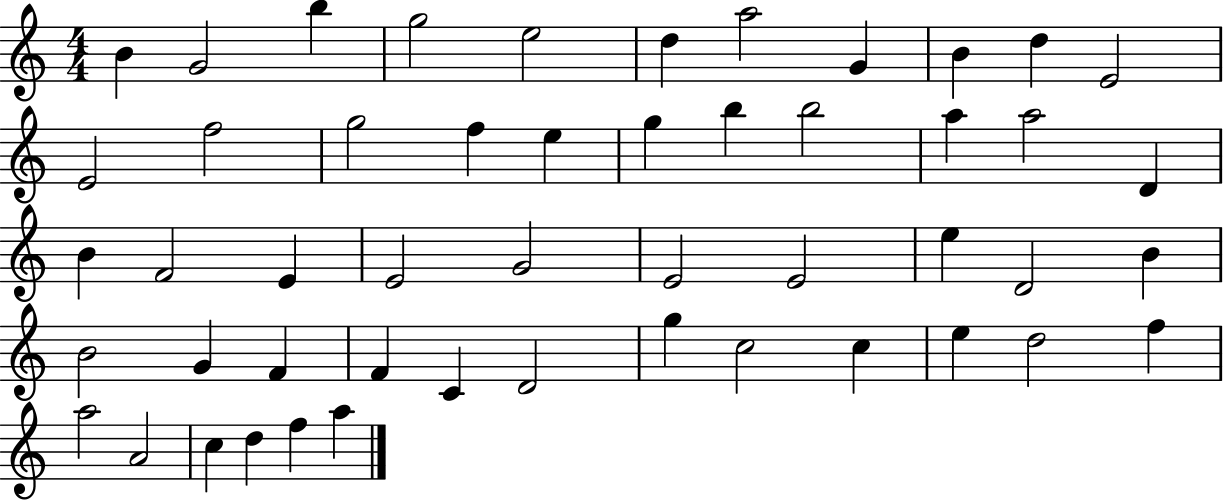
X:1
T:
M:4/4
L:1/8
K:C
B2 G4 b2 | g4 e4 | d2 a4 G2 | B2 d2 E4 |
E4 f4 | g4 f2 e2 | g2 b2 b4 | a2 a4 D2 |
B2 F4 E2 | E4 G4 | E4 E4 | e2 D4 B2 |
B4 G2 F2 | F2 C2 D4 | g2 c4 c2 | e2 d4 f2 |
a4 A4 | c2 d2 f2 a2 |]